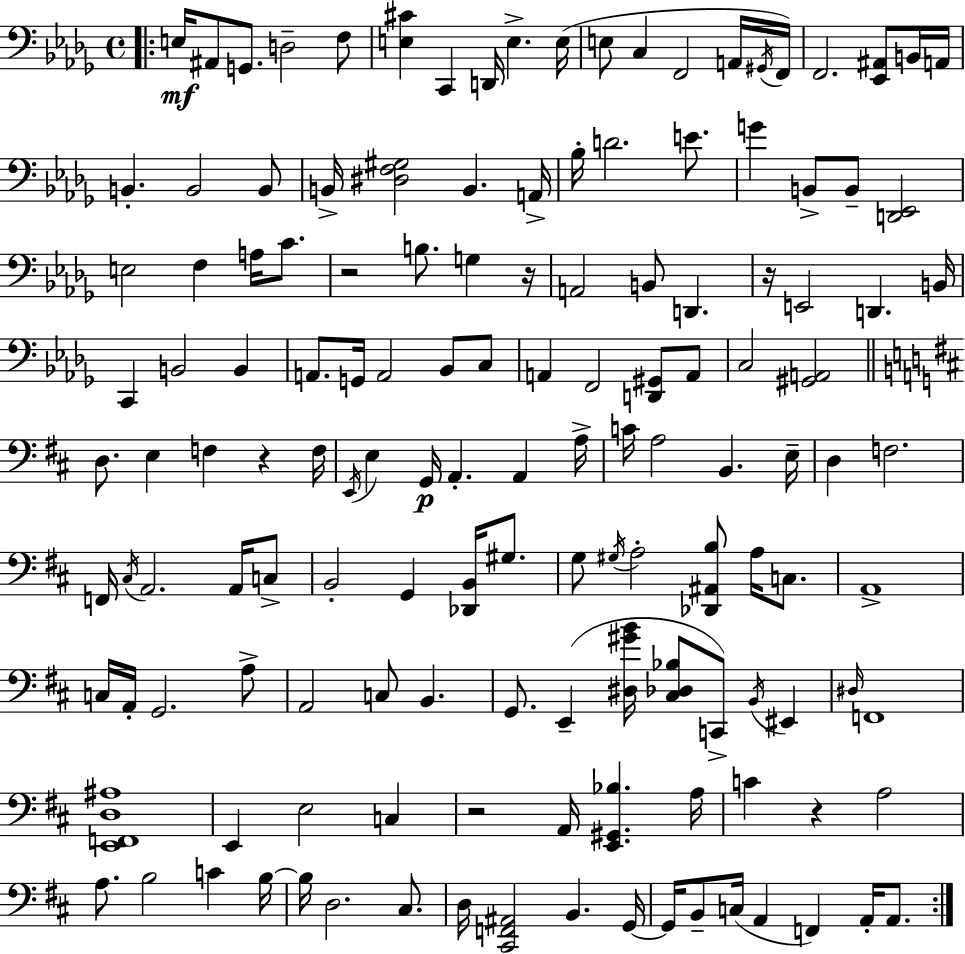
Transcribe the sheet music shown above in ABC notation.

X:1
T:
M:C
L:1/8
K:Bbm clef=bass
|: !mf!=E,/2 ^A,, =G,,3/2 !tenuto!=D,4 F, | [=E,^C]2 =C,,2 =D,,/2 !accent!=E,3 (=E,/2 | =E, C,2 F,,4 =A,,/2 {/^G,,/2} F,,/2) | F,,6 [E,,^A,,] =B,,/2 =A,,/2 |
.=B,,3 =B,,4 =B,, | !accent!=B,,/2 [^D,F,^G,]4 =B,,3 !accent!=A,,/2 | .B,/2 =D6 =E3/2 | =G2 !accent!=B,, !tenuto!=B,, [=D,,E,,]4 |
=E,4 F,2 =A,/2 C3/2 | z4 =B,3/2 =G,2 z/2 | =A,,4 =B,, =D,,3 | z/2 =E,,4 =D,,3 =B,,/2 |
C,,2 =B,,4 =B,,2 | =A,,3/2 =G,,/2 =A,,4 B,, C, | =A,,2 F,,4 [=D,,^G,,] =A,, | C,4 [^G,,=A,,]4 ||
K:D clef=bass
D,3/2 E,2 =F,2 z2 =F,/2 | {/E,,/2} E,2 !p!G,,/2 .A,,3 A,,2 !accent!A,/2 | =C/2 A,4 B,,3 !tenuto!E,/2 | D,2 =F,6 |
=F,,/2 {/C,/2} A,,6 A,,/2 !accent!=C, | .B,,4 G,,2 [_D,,B,,]/2 ^G,3/2 | G, {/^G,/2} .A,4 [_D,,^A,,B,] =A,/2 =C,3/2 | !accent!A,,8 |
=C,/2 .A,,/2 G,,6 !accent!A, | A,,4 =C, B,,3 | G,,3/2 (!tenuto!E,,2 [^D,^GB]/2 [C,_D,_B,] !accent!=C,,) {/=B,,/2} ^E,,2 | {^D,/2} =F,,8 |
[E,,=F,,D,^A,]8 | E,,2 E,4 =C,2 | z4 A,,/2 [E,,^G,,_B,]3 A,/2 | =C2 z2 A,4 |
A,3/2 B,4 =C2 B,/2- | B,/2 D,6 C,3/2 | D,/2 [C,,=F,,^A,,]4 B,,3 G,,/2- | G,,/2 !tenuto!B,, (=C,/2 A,,2 =F,,2) .A,,/2 A,,3/2 :|